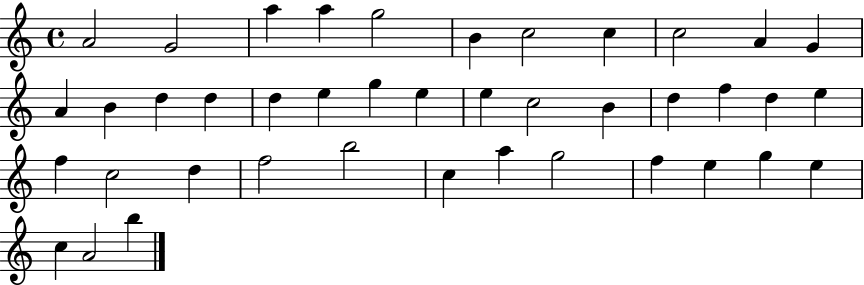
A4/h G4/h A5/q A5/q G5/h B4/q C5/h C5/q C5/h A4/q G4/q A4/q B4/q D5/q D5/q D5/q E5/q G5/q E5/q E5/q C5/h B4/q D5/q F5/q D5/q E5/q F5/q C5/h D5/q F5/h B5/h C5/q A5/q G5/h F5/q E5/q G5/q E5/q C5/q A4/h B5/q